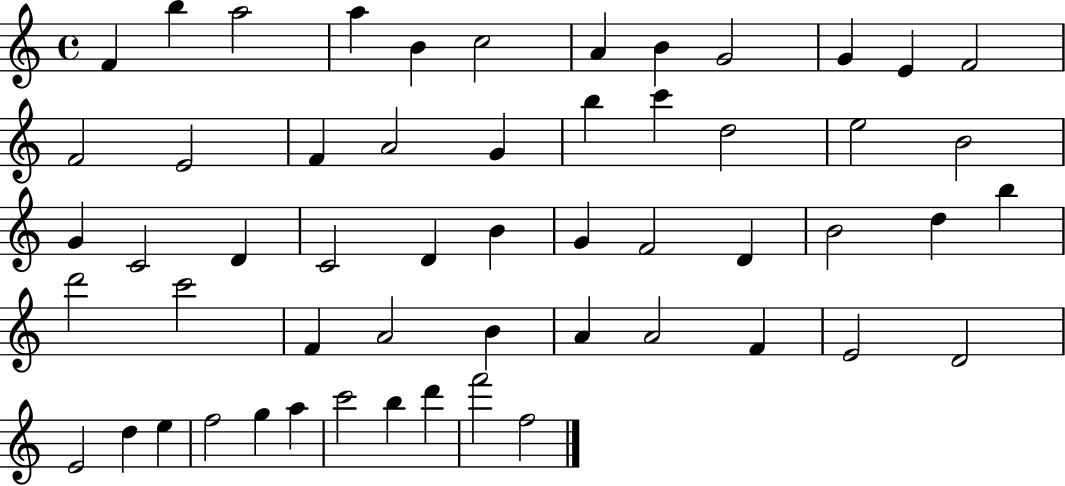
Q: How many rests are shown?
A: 0